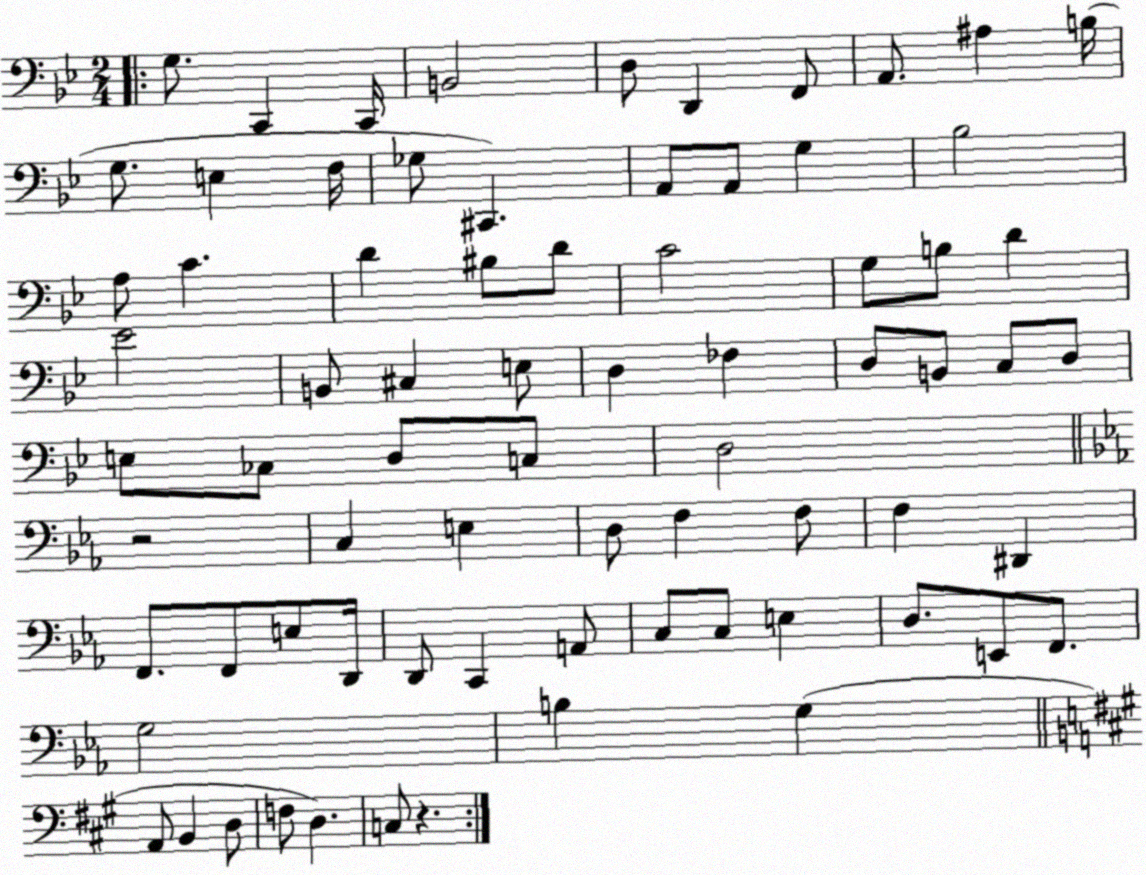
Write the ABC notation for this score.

X:1
T:
M:2/4
L:1/8
K:Bb clef=bass
|: G,3/2 C,,2 C,,/2 | =B,,4 | D, D,,2 F,, | A,,3/2 ^A,2 (=B,/2 |
G,3/2 =E,2 F,/2 | _G, ^C,,3) | A,, A,, G,2 | B,4 |
A, C3 | D2 ^B, D | C4 | G, =B, D2 |
E4 | =B,, ^C,2 =E, | D,2 _F,2 | D, =B,, C, D, |
=E, _C, D, =C, | D,4 ||
K:Eb clef=bass
z4 | C,2 =E,2 | D, F,2 F, | F,2 ^D,,2 |
F,,3/2 F,, =E, D,,/2 | D,, C,,2 =A,, | C, C, =E,2 | D,3/2 =E,, F,,3/2 |
G,4 | =B,2 (G,2 ||
K:A clef=bass
A,, B,,2 D, | =F, D,3) | =C, z3 :|